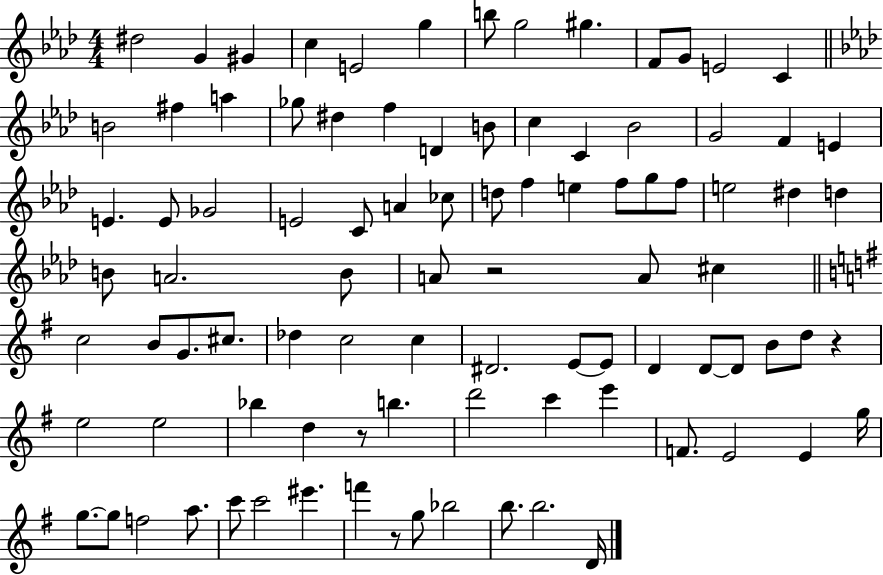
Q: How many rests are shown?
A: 4